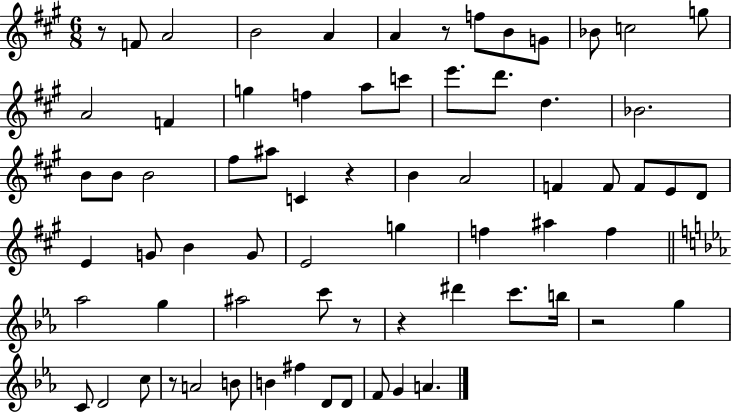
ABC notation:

X:1
T:
M:6/8
L:1/8
K:A
z =F A4 | B4 A2 | A2 z =f B =G | _B =c4 =g |
A4 =F2 | =g2 =f2 a =c' | e'3/2 d'3/2 d3 | _B6 |
B B B4 | f ^a =C2 z2 | B2 A4 | =F2 =F =F E D |
E2 =G B2 =G | E4 =g2 | =f2 ^a2 =f2 ||
K:Cm
a4 g2 | ^a4 c' z | z2 ^d'2 c'3/2 =b/2 | z4 g2 |
C D4 c | z =A4 =B | =B2 ^f2 D D | F G2 =A3 |]